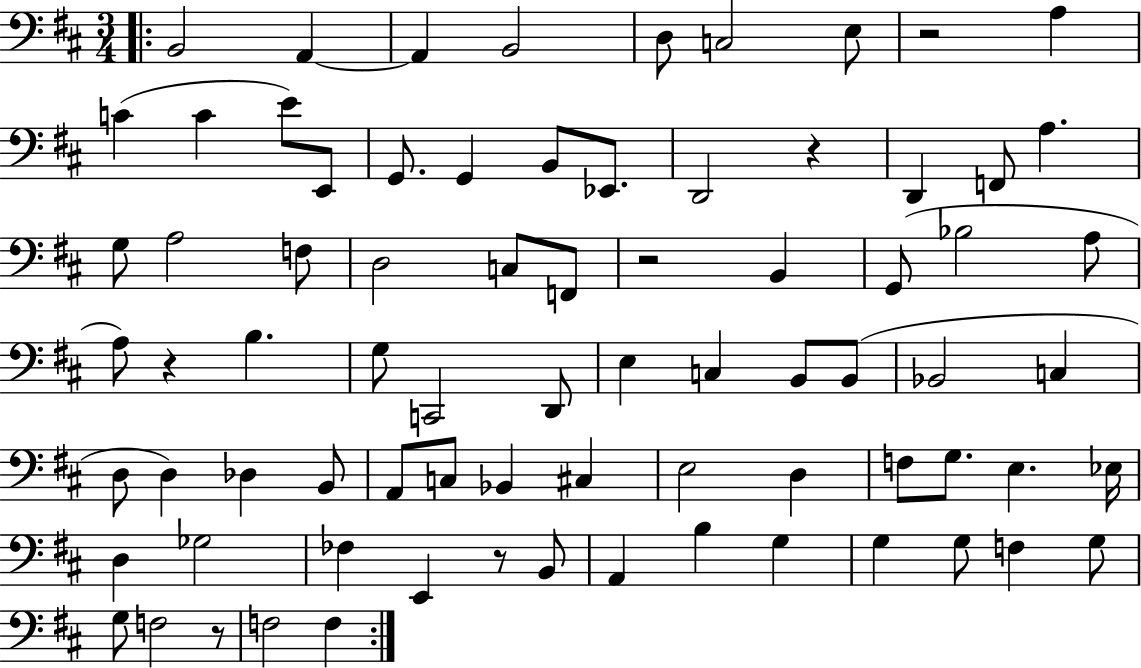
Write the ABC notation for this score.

X:1
T:
M:3/4
L:1/8
K:D clef=bass
|: B,,4 A,,2- | A,,2 B,,4 | D, =C,4 E, | z4 A,2 |
(=C2 =C2 E) E,, | G,,3/2 G,,2 B,, _E,,3/2 | D,,4 z2 | D,,2 =F,, A,3 |
G, A,4 =F, | D,4 =C, =F,, | z4 B,,2 | (G,, _B,4 A, |
A,) z2 B,3 | G, =C,,4 D,, | E,2 =C,2 B,, (B,, | _B,,4 =C,2 |
D, D,2) _D,2 B,, | A,, =C, _B,,2 ^C,2 | E,4 D,2 | =F, G,3/2 E,3 _E,/2 |
D,2 _G,4 | _F,2 E,,2 z B,, | A,,2 B,2 G,2 | G,2 G, =F,2 G, |
G, =F,4 z | =F,4 =F,2 :|